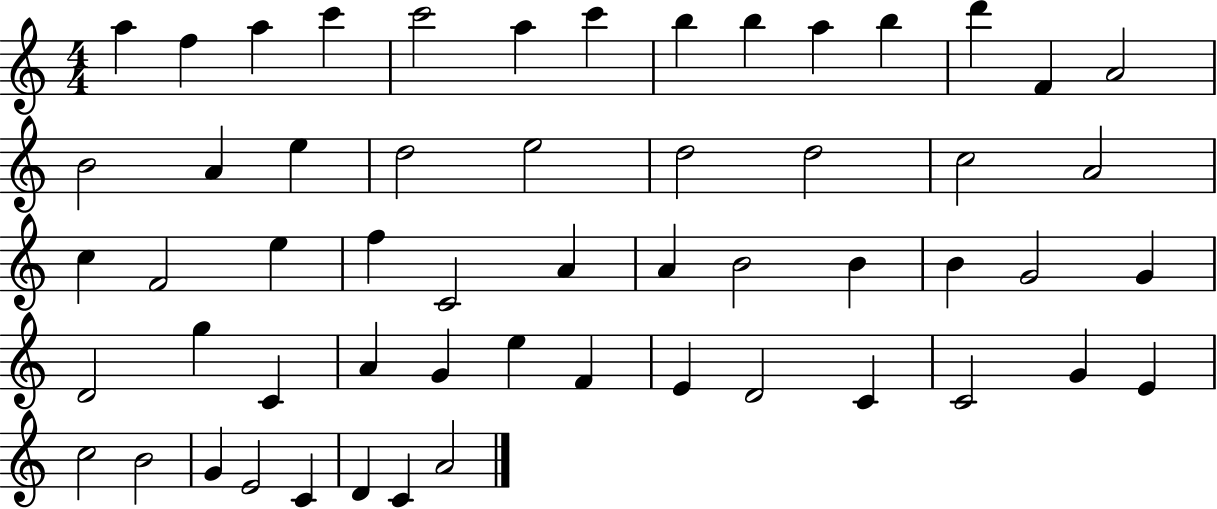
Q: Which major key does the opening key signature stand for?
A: C major